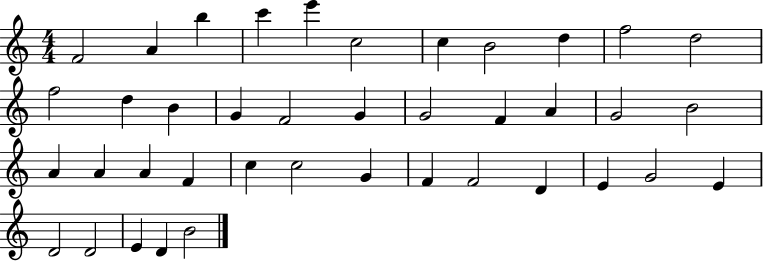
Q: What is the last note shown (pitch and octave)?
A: B4